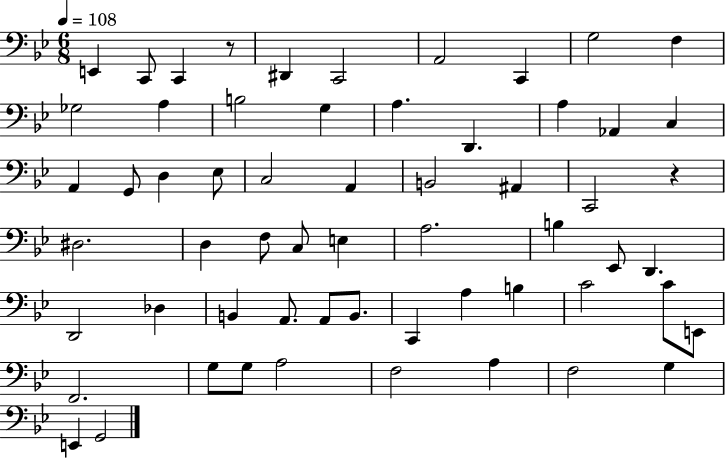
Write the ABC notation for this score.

X:1
T:
M:6/8
L:1/8
Q:1/4=108
K:Bb clef=bass
=E,,2 C,, C,,2 z | ^D,,2 C,,4 | A,,4 C,,2 | G,4 F,2 |
_G,4 A,2 | =B,4 G,2 | A,3 D,,3 | A,2 _A,,2 C,2 |
A,,2 G,, D,2 E, | C,4 A,,2 | =B,,4 ^A,,2 | C,,4 z2 |
^D,6 | D,2 F, C, =E,2 | A,6 | =B,2 E,, D,,3 |
D,,4 _D,2 | =B,,2 A,,3/2 A,, =B,,3/2 | C,,2 A,2 =B,2 | C4 C =E,, |
F,,6 | G, G, A,4 | F,4 A,2 | F,4 G,2 |
=E,,2 G,,4 |]